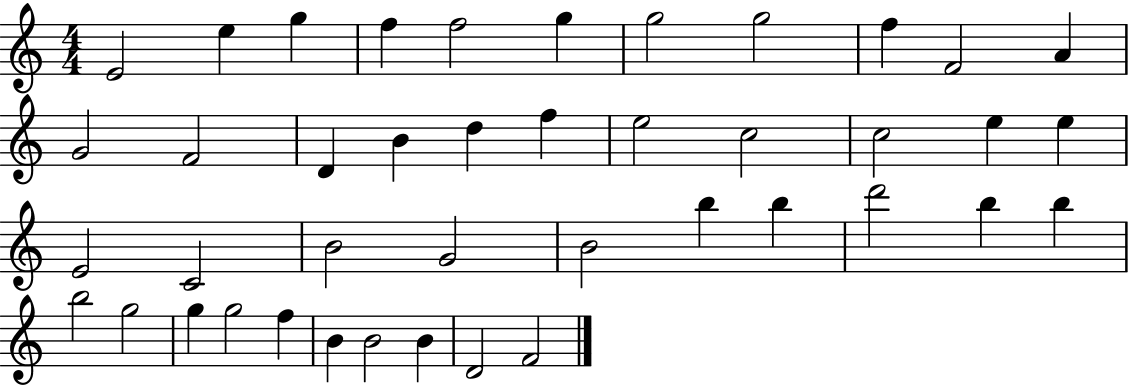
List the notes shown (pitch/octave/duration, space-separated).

E4/h E5/q G5/q F5/q F5/h G5/q G5/h G5/h F5/q F4/h A4/q G4/h F4/h D4/q B4/q D5/q F5/q E5/h C5/h C5/h E5/q E5/q E4/h C4/h B4/h G4/h B4/h B5/q B5/q D6/h B5/q B5/q B5/h G5/h G5/q G5/h F5/q B4/q B4/h B4/q D4/h F4/h